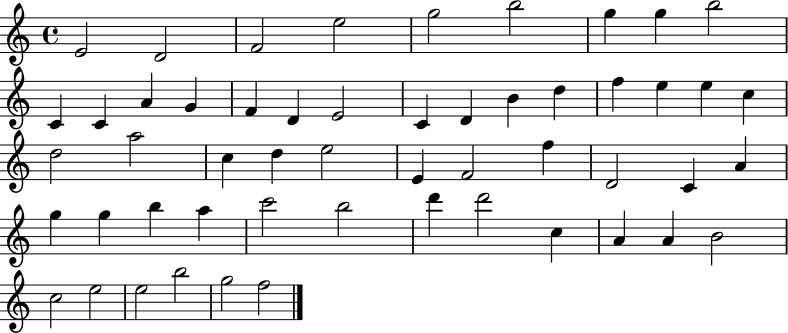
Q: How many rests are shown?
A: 0